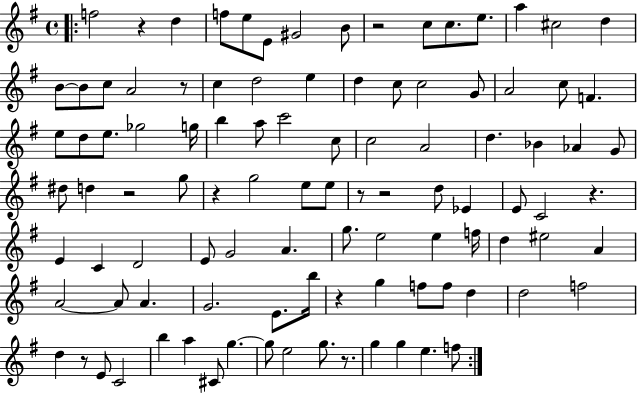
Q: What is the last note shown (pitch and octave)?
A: F5